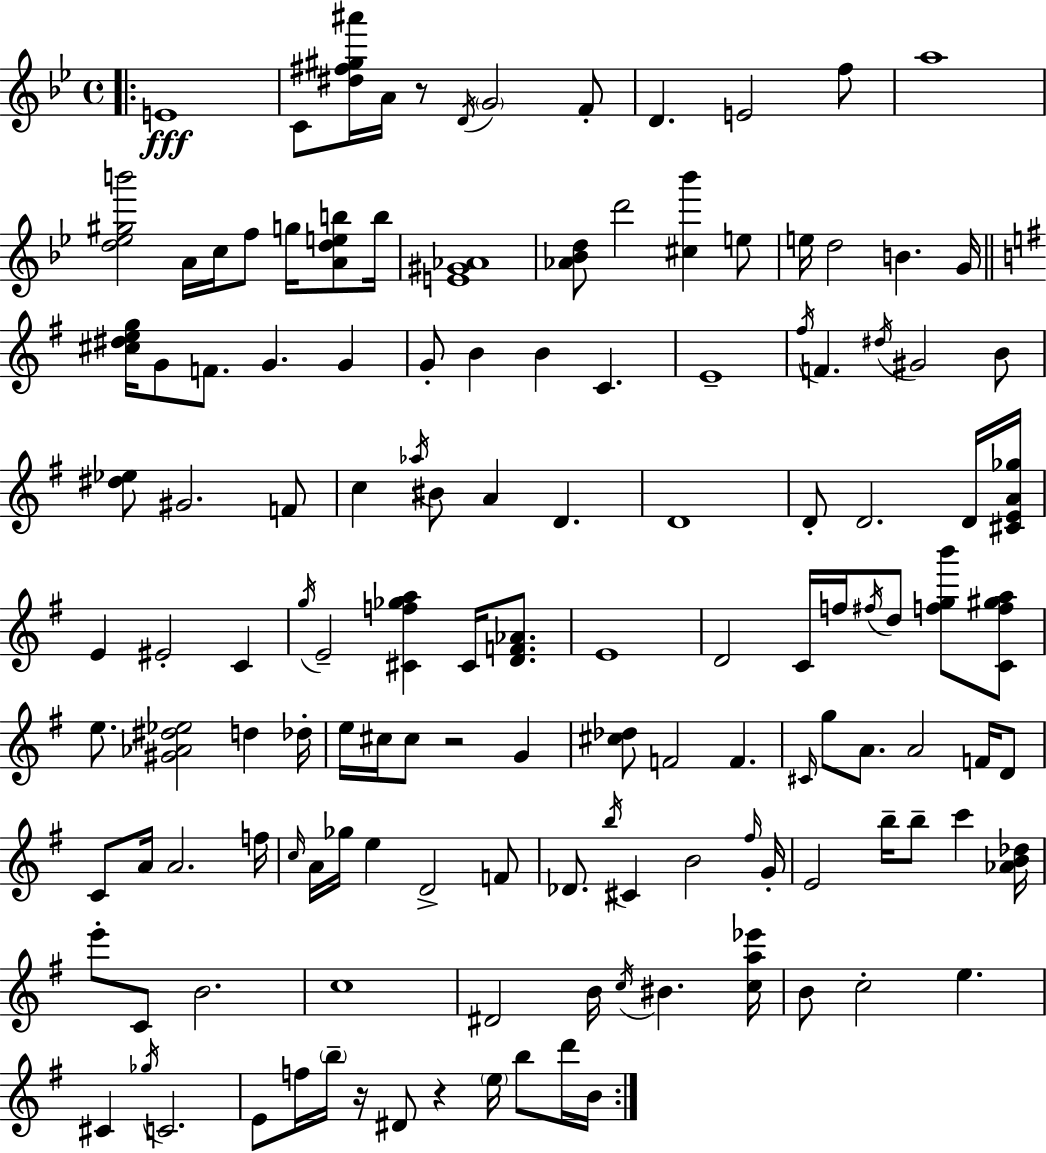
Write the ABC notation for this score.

X:1
T:
M:C
L:1/8
K:Gm
|: !fff!=E8 | C [^d^f^g^a']/2 =A/2 z {/=D/2} =G4 .=F | D3 =E4 f | a8 |
[de^g=b']4 A/2 c/2 f =g/2 [Ad=e=b] =b/2 | [=E^G_A]8 | [_ABd] d'4 [^cb']2 =e | =e/2 d4 =B3 G/2 ||
K:G
[^c^deg]/2 G =F3/2 G3 G2 | .G B2 B2 C3 | !tenuto!E8 | {/f/2} =F3 {/^d/2} ^G4 B |
[^d_e] ^G6 =F | c2 {/_a/2} ^B =A2 D3 | D8 | .D D6 D/2 [^CEA_g]/2 |
E2 .^E4 C2 | {/g/2} !tenuto!E4 [^C=f_ga]2 ^C/2 [D=F_A]3/2 | E8 | D4 C/2 =f/2 {/^f/2} d [=fgb'] [C=f^ga] |
e3/2 [^G_A^d_e]4 =d2 ._d/2 | e/2 ^c/2 ^c z4 G2 | [^c_d] =F4 =F3 | {^C/2} g A3/2 A4 =F/2 D |
C A/2 A6 =f/2 | {c/2} A/2 _g/2 e2 !accent!D4 =F | _D3/2 {/b/2} ^C2 B4 {f/2} .G/2 | E4 !tenuto!b/2 !tenuto!b c'2 [_AB_d]/2 |
.e' C B6 | c8 | ^D4 B/2 {/c/2} ^B3 [ca_e']/2 | B .c4 e3 |
^C2 {/_g/2} =C6 | E =f/2 !tenuto!b/2 z/2 ^D z2 e/2 b =d'/2 B/2 :|